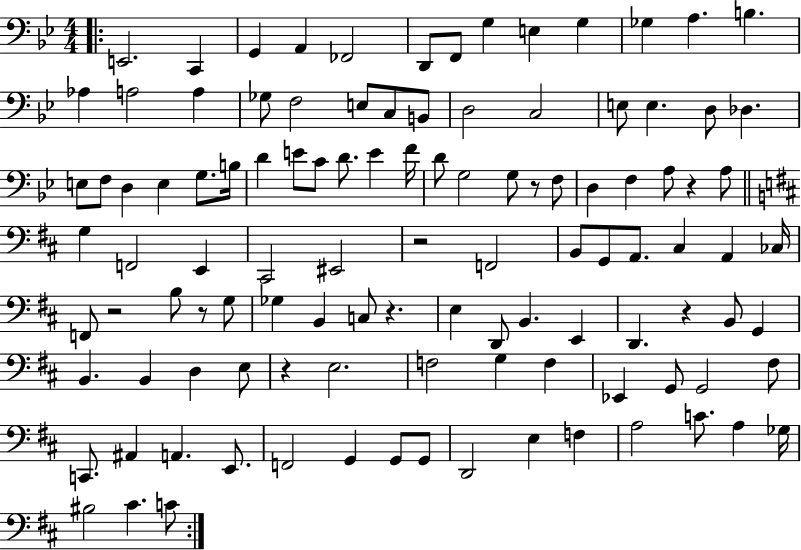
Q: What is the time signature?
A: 4/4